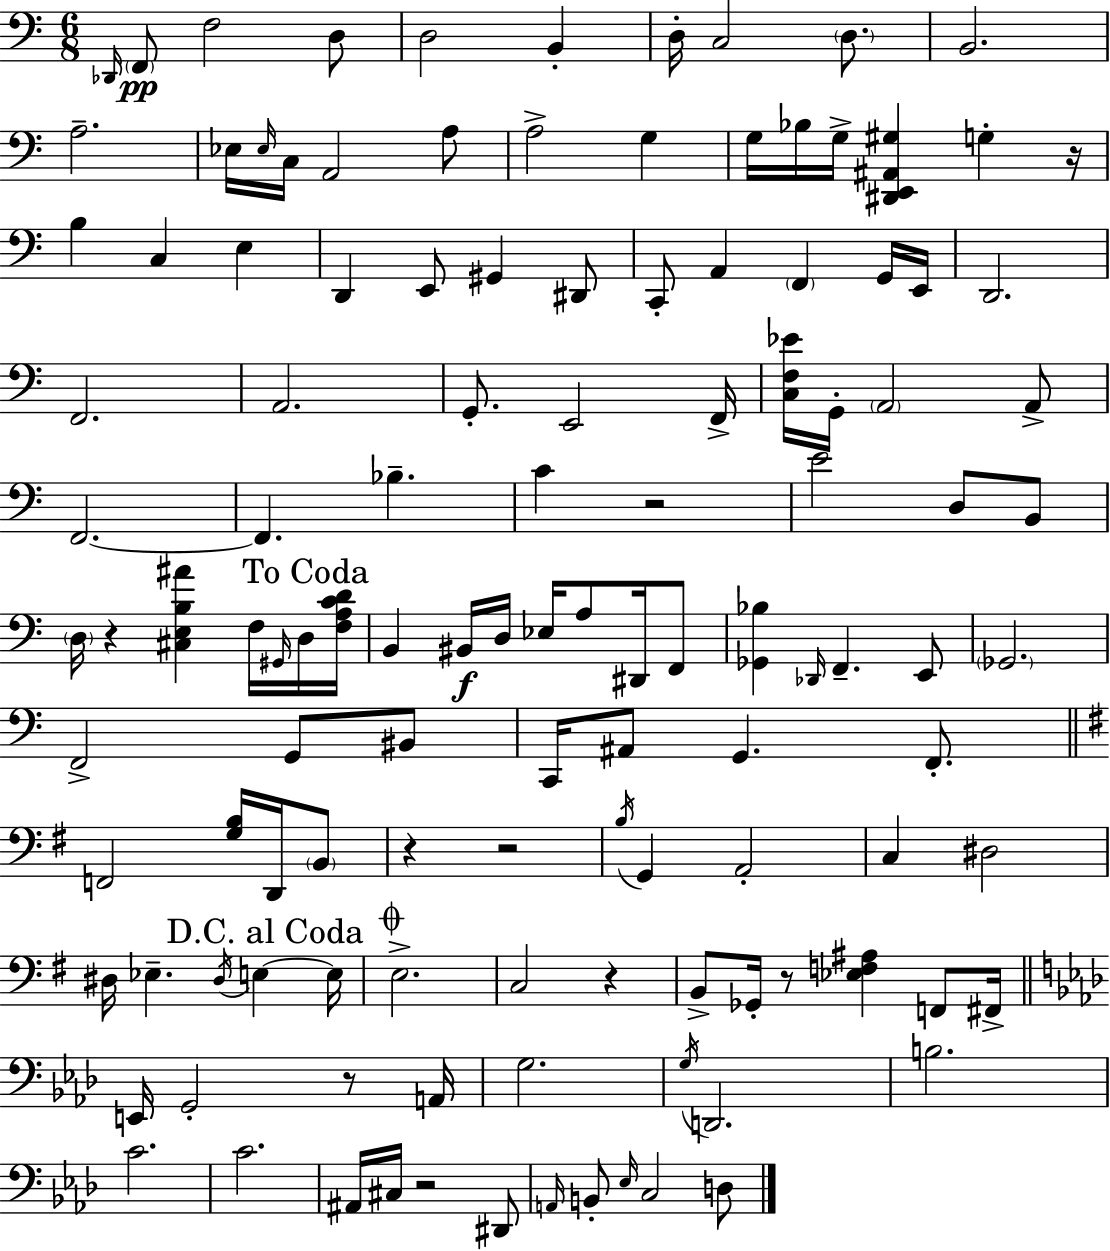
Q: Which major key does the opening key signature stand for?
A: C major